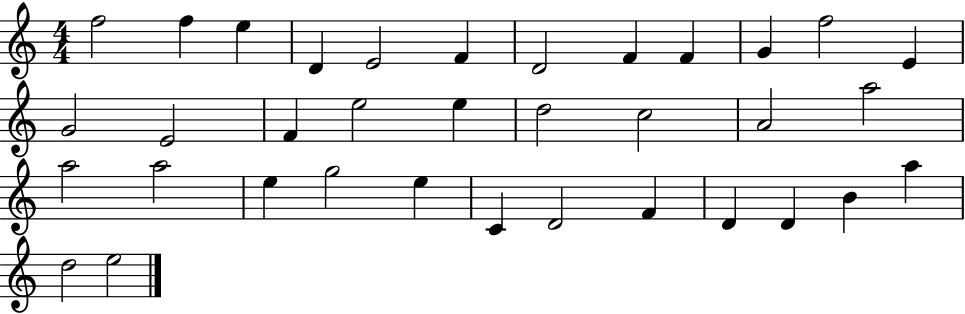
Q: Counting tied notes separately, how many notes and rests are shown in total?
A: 35